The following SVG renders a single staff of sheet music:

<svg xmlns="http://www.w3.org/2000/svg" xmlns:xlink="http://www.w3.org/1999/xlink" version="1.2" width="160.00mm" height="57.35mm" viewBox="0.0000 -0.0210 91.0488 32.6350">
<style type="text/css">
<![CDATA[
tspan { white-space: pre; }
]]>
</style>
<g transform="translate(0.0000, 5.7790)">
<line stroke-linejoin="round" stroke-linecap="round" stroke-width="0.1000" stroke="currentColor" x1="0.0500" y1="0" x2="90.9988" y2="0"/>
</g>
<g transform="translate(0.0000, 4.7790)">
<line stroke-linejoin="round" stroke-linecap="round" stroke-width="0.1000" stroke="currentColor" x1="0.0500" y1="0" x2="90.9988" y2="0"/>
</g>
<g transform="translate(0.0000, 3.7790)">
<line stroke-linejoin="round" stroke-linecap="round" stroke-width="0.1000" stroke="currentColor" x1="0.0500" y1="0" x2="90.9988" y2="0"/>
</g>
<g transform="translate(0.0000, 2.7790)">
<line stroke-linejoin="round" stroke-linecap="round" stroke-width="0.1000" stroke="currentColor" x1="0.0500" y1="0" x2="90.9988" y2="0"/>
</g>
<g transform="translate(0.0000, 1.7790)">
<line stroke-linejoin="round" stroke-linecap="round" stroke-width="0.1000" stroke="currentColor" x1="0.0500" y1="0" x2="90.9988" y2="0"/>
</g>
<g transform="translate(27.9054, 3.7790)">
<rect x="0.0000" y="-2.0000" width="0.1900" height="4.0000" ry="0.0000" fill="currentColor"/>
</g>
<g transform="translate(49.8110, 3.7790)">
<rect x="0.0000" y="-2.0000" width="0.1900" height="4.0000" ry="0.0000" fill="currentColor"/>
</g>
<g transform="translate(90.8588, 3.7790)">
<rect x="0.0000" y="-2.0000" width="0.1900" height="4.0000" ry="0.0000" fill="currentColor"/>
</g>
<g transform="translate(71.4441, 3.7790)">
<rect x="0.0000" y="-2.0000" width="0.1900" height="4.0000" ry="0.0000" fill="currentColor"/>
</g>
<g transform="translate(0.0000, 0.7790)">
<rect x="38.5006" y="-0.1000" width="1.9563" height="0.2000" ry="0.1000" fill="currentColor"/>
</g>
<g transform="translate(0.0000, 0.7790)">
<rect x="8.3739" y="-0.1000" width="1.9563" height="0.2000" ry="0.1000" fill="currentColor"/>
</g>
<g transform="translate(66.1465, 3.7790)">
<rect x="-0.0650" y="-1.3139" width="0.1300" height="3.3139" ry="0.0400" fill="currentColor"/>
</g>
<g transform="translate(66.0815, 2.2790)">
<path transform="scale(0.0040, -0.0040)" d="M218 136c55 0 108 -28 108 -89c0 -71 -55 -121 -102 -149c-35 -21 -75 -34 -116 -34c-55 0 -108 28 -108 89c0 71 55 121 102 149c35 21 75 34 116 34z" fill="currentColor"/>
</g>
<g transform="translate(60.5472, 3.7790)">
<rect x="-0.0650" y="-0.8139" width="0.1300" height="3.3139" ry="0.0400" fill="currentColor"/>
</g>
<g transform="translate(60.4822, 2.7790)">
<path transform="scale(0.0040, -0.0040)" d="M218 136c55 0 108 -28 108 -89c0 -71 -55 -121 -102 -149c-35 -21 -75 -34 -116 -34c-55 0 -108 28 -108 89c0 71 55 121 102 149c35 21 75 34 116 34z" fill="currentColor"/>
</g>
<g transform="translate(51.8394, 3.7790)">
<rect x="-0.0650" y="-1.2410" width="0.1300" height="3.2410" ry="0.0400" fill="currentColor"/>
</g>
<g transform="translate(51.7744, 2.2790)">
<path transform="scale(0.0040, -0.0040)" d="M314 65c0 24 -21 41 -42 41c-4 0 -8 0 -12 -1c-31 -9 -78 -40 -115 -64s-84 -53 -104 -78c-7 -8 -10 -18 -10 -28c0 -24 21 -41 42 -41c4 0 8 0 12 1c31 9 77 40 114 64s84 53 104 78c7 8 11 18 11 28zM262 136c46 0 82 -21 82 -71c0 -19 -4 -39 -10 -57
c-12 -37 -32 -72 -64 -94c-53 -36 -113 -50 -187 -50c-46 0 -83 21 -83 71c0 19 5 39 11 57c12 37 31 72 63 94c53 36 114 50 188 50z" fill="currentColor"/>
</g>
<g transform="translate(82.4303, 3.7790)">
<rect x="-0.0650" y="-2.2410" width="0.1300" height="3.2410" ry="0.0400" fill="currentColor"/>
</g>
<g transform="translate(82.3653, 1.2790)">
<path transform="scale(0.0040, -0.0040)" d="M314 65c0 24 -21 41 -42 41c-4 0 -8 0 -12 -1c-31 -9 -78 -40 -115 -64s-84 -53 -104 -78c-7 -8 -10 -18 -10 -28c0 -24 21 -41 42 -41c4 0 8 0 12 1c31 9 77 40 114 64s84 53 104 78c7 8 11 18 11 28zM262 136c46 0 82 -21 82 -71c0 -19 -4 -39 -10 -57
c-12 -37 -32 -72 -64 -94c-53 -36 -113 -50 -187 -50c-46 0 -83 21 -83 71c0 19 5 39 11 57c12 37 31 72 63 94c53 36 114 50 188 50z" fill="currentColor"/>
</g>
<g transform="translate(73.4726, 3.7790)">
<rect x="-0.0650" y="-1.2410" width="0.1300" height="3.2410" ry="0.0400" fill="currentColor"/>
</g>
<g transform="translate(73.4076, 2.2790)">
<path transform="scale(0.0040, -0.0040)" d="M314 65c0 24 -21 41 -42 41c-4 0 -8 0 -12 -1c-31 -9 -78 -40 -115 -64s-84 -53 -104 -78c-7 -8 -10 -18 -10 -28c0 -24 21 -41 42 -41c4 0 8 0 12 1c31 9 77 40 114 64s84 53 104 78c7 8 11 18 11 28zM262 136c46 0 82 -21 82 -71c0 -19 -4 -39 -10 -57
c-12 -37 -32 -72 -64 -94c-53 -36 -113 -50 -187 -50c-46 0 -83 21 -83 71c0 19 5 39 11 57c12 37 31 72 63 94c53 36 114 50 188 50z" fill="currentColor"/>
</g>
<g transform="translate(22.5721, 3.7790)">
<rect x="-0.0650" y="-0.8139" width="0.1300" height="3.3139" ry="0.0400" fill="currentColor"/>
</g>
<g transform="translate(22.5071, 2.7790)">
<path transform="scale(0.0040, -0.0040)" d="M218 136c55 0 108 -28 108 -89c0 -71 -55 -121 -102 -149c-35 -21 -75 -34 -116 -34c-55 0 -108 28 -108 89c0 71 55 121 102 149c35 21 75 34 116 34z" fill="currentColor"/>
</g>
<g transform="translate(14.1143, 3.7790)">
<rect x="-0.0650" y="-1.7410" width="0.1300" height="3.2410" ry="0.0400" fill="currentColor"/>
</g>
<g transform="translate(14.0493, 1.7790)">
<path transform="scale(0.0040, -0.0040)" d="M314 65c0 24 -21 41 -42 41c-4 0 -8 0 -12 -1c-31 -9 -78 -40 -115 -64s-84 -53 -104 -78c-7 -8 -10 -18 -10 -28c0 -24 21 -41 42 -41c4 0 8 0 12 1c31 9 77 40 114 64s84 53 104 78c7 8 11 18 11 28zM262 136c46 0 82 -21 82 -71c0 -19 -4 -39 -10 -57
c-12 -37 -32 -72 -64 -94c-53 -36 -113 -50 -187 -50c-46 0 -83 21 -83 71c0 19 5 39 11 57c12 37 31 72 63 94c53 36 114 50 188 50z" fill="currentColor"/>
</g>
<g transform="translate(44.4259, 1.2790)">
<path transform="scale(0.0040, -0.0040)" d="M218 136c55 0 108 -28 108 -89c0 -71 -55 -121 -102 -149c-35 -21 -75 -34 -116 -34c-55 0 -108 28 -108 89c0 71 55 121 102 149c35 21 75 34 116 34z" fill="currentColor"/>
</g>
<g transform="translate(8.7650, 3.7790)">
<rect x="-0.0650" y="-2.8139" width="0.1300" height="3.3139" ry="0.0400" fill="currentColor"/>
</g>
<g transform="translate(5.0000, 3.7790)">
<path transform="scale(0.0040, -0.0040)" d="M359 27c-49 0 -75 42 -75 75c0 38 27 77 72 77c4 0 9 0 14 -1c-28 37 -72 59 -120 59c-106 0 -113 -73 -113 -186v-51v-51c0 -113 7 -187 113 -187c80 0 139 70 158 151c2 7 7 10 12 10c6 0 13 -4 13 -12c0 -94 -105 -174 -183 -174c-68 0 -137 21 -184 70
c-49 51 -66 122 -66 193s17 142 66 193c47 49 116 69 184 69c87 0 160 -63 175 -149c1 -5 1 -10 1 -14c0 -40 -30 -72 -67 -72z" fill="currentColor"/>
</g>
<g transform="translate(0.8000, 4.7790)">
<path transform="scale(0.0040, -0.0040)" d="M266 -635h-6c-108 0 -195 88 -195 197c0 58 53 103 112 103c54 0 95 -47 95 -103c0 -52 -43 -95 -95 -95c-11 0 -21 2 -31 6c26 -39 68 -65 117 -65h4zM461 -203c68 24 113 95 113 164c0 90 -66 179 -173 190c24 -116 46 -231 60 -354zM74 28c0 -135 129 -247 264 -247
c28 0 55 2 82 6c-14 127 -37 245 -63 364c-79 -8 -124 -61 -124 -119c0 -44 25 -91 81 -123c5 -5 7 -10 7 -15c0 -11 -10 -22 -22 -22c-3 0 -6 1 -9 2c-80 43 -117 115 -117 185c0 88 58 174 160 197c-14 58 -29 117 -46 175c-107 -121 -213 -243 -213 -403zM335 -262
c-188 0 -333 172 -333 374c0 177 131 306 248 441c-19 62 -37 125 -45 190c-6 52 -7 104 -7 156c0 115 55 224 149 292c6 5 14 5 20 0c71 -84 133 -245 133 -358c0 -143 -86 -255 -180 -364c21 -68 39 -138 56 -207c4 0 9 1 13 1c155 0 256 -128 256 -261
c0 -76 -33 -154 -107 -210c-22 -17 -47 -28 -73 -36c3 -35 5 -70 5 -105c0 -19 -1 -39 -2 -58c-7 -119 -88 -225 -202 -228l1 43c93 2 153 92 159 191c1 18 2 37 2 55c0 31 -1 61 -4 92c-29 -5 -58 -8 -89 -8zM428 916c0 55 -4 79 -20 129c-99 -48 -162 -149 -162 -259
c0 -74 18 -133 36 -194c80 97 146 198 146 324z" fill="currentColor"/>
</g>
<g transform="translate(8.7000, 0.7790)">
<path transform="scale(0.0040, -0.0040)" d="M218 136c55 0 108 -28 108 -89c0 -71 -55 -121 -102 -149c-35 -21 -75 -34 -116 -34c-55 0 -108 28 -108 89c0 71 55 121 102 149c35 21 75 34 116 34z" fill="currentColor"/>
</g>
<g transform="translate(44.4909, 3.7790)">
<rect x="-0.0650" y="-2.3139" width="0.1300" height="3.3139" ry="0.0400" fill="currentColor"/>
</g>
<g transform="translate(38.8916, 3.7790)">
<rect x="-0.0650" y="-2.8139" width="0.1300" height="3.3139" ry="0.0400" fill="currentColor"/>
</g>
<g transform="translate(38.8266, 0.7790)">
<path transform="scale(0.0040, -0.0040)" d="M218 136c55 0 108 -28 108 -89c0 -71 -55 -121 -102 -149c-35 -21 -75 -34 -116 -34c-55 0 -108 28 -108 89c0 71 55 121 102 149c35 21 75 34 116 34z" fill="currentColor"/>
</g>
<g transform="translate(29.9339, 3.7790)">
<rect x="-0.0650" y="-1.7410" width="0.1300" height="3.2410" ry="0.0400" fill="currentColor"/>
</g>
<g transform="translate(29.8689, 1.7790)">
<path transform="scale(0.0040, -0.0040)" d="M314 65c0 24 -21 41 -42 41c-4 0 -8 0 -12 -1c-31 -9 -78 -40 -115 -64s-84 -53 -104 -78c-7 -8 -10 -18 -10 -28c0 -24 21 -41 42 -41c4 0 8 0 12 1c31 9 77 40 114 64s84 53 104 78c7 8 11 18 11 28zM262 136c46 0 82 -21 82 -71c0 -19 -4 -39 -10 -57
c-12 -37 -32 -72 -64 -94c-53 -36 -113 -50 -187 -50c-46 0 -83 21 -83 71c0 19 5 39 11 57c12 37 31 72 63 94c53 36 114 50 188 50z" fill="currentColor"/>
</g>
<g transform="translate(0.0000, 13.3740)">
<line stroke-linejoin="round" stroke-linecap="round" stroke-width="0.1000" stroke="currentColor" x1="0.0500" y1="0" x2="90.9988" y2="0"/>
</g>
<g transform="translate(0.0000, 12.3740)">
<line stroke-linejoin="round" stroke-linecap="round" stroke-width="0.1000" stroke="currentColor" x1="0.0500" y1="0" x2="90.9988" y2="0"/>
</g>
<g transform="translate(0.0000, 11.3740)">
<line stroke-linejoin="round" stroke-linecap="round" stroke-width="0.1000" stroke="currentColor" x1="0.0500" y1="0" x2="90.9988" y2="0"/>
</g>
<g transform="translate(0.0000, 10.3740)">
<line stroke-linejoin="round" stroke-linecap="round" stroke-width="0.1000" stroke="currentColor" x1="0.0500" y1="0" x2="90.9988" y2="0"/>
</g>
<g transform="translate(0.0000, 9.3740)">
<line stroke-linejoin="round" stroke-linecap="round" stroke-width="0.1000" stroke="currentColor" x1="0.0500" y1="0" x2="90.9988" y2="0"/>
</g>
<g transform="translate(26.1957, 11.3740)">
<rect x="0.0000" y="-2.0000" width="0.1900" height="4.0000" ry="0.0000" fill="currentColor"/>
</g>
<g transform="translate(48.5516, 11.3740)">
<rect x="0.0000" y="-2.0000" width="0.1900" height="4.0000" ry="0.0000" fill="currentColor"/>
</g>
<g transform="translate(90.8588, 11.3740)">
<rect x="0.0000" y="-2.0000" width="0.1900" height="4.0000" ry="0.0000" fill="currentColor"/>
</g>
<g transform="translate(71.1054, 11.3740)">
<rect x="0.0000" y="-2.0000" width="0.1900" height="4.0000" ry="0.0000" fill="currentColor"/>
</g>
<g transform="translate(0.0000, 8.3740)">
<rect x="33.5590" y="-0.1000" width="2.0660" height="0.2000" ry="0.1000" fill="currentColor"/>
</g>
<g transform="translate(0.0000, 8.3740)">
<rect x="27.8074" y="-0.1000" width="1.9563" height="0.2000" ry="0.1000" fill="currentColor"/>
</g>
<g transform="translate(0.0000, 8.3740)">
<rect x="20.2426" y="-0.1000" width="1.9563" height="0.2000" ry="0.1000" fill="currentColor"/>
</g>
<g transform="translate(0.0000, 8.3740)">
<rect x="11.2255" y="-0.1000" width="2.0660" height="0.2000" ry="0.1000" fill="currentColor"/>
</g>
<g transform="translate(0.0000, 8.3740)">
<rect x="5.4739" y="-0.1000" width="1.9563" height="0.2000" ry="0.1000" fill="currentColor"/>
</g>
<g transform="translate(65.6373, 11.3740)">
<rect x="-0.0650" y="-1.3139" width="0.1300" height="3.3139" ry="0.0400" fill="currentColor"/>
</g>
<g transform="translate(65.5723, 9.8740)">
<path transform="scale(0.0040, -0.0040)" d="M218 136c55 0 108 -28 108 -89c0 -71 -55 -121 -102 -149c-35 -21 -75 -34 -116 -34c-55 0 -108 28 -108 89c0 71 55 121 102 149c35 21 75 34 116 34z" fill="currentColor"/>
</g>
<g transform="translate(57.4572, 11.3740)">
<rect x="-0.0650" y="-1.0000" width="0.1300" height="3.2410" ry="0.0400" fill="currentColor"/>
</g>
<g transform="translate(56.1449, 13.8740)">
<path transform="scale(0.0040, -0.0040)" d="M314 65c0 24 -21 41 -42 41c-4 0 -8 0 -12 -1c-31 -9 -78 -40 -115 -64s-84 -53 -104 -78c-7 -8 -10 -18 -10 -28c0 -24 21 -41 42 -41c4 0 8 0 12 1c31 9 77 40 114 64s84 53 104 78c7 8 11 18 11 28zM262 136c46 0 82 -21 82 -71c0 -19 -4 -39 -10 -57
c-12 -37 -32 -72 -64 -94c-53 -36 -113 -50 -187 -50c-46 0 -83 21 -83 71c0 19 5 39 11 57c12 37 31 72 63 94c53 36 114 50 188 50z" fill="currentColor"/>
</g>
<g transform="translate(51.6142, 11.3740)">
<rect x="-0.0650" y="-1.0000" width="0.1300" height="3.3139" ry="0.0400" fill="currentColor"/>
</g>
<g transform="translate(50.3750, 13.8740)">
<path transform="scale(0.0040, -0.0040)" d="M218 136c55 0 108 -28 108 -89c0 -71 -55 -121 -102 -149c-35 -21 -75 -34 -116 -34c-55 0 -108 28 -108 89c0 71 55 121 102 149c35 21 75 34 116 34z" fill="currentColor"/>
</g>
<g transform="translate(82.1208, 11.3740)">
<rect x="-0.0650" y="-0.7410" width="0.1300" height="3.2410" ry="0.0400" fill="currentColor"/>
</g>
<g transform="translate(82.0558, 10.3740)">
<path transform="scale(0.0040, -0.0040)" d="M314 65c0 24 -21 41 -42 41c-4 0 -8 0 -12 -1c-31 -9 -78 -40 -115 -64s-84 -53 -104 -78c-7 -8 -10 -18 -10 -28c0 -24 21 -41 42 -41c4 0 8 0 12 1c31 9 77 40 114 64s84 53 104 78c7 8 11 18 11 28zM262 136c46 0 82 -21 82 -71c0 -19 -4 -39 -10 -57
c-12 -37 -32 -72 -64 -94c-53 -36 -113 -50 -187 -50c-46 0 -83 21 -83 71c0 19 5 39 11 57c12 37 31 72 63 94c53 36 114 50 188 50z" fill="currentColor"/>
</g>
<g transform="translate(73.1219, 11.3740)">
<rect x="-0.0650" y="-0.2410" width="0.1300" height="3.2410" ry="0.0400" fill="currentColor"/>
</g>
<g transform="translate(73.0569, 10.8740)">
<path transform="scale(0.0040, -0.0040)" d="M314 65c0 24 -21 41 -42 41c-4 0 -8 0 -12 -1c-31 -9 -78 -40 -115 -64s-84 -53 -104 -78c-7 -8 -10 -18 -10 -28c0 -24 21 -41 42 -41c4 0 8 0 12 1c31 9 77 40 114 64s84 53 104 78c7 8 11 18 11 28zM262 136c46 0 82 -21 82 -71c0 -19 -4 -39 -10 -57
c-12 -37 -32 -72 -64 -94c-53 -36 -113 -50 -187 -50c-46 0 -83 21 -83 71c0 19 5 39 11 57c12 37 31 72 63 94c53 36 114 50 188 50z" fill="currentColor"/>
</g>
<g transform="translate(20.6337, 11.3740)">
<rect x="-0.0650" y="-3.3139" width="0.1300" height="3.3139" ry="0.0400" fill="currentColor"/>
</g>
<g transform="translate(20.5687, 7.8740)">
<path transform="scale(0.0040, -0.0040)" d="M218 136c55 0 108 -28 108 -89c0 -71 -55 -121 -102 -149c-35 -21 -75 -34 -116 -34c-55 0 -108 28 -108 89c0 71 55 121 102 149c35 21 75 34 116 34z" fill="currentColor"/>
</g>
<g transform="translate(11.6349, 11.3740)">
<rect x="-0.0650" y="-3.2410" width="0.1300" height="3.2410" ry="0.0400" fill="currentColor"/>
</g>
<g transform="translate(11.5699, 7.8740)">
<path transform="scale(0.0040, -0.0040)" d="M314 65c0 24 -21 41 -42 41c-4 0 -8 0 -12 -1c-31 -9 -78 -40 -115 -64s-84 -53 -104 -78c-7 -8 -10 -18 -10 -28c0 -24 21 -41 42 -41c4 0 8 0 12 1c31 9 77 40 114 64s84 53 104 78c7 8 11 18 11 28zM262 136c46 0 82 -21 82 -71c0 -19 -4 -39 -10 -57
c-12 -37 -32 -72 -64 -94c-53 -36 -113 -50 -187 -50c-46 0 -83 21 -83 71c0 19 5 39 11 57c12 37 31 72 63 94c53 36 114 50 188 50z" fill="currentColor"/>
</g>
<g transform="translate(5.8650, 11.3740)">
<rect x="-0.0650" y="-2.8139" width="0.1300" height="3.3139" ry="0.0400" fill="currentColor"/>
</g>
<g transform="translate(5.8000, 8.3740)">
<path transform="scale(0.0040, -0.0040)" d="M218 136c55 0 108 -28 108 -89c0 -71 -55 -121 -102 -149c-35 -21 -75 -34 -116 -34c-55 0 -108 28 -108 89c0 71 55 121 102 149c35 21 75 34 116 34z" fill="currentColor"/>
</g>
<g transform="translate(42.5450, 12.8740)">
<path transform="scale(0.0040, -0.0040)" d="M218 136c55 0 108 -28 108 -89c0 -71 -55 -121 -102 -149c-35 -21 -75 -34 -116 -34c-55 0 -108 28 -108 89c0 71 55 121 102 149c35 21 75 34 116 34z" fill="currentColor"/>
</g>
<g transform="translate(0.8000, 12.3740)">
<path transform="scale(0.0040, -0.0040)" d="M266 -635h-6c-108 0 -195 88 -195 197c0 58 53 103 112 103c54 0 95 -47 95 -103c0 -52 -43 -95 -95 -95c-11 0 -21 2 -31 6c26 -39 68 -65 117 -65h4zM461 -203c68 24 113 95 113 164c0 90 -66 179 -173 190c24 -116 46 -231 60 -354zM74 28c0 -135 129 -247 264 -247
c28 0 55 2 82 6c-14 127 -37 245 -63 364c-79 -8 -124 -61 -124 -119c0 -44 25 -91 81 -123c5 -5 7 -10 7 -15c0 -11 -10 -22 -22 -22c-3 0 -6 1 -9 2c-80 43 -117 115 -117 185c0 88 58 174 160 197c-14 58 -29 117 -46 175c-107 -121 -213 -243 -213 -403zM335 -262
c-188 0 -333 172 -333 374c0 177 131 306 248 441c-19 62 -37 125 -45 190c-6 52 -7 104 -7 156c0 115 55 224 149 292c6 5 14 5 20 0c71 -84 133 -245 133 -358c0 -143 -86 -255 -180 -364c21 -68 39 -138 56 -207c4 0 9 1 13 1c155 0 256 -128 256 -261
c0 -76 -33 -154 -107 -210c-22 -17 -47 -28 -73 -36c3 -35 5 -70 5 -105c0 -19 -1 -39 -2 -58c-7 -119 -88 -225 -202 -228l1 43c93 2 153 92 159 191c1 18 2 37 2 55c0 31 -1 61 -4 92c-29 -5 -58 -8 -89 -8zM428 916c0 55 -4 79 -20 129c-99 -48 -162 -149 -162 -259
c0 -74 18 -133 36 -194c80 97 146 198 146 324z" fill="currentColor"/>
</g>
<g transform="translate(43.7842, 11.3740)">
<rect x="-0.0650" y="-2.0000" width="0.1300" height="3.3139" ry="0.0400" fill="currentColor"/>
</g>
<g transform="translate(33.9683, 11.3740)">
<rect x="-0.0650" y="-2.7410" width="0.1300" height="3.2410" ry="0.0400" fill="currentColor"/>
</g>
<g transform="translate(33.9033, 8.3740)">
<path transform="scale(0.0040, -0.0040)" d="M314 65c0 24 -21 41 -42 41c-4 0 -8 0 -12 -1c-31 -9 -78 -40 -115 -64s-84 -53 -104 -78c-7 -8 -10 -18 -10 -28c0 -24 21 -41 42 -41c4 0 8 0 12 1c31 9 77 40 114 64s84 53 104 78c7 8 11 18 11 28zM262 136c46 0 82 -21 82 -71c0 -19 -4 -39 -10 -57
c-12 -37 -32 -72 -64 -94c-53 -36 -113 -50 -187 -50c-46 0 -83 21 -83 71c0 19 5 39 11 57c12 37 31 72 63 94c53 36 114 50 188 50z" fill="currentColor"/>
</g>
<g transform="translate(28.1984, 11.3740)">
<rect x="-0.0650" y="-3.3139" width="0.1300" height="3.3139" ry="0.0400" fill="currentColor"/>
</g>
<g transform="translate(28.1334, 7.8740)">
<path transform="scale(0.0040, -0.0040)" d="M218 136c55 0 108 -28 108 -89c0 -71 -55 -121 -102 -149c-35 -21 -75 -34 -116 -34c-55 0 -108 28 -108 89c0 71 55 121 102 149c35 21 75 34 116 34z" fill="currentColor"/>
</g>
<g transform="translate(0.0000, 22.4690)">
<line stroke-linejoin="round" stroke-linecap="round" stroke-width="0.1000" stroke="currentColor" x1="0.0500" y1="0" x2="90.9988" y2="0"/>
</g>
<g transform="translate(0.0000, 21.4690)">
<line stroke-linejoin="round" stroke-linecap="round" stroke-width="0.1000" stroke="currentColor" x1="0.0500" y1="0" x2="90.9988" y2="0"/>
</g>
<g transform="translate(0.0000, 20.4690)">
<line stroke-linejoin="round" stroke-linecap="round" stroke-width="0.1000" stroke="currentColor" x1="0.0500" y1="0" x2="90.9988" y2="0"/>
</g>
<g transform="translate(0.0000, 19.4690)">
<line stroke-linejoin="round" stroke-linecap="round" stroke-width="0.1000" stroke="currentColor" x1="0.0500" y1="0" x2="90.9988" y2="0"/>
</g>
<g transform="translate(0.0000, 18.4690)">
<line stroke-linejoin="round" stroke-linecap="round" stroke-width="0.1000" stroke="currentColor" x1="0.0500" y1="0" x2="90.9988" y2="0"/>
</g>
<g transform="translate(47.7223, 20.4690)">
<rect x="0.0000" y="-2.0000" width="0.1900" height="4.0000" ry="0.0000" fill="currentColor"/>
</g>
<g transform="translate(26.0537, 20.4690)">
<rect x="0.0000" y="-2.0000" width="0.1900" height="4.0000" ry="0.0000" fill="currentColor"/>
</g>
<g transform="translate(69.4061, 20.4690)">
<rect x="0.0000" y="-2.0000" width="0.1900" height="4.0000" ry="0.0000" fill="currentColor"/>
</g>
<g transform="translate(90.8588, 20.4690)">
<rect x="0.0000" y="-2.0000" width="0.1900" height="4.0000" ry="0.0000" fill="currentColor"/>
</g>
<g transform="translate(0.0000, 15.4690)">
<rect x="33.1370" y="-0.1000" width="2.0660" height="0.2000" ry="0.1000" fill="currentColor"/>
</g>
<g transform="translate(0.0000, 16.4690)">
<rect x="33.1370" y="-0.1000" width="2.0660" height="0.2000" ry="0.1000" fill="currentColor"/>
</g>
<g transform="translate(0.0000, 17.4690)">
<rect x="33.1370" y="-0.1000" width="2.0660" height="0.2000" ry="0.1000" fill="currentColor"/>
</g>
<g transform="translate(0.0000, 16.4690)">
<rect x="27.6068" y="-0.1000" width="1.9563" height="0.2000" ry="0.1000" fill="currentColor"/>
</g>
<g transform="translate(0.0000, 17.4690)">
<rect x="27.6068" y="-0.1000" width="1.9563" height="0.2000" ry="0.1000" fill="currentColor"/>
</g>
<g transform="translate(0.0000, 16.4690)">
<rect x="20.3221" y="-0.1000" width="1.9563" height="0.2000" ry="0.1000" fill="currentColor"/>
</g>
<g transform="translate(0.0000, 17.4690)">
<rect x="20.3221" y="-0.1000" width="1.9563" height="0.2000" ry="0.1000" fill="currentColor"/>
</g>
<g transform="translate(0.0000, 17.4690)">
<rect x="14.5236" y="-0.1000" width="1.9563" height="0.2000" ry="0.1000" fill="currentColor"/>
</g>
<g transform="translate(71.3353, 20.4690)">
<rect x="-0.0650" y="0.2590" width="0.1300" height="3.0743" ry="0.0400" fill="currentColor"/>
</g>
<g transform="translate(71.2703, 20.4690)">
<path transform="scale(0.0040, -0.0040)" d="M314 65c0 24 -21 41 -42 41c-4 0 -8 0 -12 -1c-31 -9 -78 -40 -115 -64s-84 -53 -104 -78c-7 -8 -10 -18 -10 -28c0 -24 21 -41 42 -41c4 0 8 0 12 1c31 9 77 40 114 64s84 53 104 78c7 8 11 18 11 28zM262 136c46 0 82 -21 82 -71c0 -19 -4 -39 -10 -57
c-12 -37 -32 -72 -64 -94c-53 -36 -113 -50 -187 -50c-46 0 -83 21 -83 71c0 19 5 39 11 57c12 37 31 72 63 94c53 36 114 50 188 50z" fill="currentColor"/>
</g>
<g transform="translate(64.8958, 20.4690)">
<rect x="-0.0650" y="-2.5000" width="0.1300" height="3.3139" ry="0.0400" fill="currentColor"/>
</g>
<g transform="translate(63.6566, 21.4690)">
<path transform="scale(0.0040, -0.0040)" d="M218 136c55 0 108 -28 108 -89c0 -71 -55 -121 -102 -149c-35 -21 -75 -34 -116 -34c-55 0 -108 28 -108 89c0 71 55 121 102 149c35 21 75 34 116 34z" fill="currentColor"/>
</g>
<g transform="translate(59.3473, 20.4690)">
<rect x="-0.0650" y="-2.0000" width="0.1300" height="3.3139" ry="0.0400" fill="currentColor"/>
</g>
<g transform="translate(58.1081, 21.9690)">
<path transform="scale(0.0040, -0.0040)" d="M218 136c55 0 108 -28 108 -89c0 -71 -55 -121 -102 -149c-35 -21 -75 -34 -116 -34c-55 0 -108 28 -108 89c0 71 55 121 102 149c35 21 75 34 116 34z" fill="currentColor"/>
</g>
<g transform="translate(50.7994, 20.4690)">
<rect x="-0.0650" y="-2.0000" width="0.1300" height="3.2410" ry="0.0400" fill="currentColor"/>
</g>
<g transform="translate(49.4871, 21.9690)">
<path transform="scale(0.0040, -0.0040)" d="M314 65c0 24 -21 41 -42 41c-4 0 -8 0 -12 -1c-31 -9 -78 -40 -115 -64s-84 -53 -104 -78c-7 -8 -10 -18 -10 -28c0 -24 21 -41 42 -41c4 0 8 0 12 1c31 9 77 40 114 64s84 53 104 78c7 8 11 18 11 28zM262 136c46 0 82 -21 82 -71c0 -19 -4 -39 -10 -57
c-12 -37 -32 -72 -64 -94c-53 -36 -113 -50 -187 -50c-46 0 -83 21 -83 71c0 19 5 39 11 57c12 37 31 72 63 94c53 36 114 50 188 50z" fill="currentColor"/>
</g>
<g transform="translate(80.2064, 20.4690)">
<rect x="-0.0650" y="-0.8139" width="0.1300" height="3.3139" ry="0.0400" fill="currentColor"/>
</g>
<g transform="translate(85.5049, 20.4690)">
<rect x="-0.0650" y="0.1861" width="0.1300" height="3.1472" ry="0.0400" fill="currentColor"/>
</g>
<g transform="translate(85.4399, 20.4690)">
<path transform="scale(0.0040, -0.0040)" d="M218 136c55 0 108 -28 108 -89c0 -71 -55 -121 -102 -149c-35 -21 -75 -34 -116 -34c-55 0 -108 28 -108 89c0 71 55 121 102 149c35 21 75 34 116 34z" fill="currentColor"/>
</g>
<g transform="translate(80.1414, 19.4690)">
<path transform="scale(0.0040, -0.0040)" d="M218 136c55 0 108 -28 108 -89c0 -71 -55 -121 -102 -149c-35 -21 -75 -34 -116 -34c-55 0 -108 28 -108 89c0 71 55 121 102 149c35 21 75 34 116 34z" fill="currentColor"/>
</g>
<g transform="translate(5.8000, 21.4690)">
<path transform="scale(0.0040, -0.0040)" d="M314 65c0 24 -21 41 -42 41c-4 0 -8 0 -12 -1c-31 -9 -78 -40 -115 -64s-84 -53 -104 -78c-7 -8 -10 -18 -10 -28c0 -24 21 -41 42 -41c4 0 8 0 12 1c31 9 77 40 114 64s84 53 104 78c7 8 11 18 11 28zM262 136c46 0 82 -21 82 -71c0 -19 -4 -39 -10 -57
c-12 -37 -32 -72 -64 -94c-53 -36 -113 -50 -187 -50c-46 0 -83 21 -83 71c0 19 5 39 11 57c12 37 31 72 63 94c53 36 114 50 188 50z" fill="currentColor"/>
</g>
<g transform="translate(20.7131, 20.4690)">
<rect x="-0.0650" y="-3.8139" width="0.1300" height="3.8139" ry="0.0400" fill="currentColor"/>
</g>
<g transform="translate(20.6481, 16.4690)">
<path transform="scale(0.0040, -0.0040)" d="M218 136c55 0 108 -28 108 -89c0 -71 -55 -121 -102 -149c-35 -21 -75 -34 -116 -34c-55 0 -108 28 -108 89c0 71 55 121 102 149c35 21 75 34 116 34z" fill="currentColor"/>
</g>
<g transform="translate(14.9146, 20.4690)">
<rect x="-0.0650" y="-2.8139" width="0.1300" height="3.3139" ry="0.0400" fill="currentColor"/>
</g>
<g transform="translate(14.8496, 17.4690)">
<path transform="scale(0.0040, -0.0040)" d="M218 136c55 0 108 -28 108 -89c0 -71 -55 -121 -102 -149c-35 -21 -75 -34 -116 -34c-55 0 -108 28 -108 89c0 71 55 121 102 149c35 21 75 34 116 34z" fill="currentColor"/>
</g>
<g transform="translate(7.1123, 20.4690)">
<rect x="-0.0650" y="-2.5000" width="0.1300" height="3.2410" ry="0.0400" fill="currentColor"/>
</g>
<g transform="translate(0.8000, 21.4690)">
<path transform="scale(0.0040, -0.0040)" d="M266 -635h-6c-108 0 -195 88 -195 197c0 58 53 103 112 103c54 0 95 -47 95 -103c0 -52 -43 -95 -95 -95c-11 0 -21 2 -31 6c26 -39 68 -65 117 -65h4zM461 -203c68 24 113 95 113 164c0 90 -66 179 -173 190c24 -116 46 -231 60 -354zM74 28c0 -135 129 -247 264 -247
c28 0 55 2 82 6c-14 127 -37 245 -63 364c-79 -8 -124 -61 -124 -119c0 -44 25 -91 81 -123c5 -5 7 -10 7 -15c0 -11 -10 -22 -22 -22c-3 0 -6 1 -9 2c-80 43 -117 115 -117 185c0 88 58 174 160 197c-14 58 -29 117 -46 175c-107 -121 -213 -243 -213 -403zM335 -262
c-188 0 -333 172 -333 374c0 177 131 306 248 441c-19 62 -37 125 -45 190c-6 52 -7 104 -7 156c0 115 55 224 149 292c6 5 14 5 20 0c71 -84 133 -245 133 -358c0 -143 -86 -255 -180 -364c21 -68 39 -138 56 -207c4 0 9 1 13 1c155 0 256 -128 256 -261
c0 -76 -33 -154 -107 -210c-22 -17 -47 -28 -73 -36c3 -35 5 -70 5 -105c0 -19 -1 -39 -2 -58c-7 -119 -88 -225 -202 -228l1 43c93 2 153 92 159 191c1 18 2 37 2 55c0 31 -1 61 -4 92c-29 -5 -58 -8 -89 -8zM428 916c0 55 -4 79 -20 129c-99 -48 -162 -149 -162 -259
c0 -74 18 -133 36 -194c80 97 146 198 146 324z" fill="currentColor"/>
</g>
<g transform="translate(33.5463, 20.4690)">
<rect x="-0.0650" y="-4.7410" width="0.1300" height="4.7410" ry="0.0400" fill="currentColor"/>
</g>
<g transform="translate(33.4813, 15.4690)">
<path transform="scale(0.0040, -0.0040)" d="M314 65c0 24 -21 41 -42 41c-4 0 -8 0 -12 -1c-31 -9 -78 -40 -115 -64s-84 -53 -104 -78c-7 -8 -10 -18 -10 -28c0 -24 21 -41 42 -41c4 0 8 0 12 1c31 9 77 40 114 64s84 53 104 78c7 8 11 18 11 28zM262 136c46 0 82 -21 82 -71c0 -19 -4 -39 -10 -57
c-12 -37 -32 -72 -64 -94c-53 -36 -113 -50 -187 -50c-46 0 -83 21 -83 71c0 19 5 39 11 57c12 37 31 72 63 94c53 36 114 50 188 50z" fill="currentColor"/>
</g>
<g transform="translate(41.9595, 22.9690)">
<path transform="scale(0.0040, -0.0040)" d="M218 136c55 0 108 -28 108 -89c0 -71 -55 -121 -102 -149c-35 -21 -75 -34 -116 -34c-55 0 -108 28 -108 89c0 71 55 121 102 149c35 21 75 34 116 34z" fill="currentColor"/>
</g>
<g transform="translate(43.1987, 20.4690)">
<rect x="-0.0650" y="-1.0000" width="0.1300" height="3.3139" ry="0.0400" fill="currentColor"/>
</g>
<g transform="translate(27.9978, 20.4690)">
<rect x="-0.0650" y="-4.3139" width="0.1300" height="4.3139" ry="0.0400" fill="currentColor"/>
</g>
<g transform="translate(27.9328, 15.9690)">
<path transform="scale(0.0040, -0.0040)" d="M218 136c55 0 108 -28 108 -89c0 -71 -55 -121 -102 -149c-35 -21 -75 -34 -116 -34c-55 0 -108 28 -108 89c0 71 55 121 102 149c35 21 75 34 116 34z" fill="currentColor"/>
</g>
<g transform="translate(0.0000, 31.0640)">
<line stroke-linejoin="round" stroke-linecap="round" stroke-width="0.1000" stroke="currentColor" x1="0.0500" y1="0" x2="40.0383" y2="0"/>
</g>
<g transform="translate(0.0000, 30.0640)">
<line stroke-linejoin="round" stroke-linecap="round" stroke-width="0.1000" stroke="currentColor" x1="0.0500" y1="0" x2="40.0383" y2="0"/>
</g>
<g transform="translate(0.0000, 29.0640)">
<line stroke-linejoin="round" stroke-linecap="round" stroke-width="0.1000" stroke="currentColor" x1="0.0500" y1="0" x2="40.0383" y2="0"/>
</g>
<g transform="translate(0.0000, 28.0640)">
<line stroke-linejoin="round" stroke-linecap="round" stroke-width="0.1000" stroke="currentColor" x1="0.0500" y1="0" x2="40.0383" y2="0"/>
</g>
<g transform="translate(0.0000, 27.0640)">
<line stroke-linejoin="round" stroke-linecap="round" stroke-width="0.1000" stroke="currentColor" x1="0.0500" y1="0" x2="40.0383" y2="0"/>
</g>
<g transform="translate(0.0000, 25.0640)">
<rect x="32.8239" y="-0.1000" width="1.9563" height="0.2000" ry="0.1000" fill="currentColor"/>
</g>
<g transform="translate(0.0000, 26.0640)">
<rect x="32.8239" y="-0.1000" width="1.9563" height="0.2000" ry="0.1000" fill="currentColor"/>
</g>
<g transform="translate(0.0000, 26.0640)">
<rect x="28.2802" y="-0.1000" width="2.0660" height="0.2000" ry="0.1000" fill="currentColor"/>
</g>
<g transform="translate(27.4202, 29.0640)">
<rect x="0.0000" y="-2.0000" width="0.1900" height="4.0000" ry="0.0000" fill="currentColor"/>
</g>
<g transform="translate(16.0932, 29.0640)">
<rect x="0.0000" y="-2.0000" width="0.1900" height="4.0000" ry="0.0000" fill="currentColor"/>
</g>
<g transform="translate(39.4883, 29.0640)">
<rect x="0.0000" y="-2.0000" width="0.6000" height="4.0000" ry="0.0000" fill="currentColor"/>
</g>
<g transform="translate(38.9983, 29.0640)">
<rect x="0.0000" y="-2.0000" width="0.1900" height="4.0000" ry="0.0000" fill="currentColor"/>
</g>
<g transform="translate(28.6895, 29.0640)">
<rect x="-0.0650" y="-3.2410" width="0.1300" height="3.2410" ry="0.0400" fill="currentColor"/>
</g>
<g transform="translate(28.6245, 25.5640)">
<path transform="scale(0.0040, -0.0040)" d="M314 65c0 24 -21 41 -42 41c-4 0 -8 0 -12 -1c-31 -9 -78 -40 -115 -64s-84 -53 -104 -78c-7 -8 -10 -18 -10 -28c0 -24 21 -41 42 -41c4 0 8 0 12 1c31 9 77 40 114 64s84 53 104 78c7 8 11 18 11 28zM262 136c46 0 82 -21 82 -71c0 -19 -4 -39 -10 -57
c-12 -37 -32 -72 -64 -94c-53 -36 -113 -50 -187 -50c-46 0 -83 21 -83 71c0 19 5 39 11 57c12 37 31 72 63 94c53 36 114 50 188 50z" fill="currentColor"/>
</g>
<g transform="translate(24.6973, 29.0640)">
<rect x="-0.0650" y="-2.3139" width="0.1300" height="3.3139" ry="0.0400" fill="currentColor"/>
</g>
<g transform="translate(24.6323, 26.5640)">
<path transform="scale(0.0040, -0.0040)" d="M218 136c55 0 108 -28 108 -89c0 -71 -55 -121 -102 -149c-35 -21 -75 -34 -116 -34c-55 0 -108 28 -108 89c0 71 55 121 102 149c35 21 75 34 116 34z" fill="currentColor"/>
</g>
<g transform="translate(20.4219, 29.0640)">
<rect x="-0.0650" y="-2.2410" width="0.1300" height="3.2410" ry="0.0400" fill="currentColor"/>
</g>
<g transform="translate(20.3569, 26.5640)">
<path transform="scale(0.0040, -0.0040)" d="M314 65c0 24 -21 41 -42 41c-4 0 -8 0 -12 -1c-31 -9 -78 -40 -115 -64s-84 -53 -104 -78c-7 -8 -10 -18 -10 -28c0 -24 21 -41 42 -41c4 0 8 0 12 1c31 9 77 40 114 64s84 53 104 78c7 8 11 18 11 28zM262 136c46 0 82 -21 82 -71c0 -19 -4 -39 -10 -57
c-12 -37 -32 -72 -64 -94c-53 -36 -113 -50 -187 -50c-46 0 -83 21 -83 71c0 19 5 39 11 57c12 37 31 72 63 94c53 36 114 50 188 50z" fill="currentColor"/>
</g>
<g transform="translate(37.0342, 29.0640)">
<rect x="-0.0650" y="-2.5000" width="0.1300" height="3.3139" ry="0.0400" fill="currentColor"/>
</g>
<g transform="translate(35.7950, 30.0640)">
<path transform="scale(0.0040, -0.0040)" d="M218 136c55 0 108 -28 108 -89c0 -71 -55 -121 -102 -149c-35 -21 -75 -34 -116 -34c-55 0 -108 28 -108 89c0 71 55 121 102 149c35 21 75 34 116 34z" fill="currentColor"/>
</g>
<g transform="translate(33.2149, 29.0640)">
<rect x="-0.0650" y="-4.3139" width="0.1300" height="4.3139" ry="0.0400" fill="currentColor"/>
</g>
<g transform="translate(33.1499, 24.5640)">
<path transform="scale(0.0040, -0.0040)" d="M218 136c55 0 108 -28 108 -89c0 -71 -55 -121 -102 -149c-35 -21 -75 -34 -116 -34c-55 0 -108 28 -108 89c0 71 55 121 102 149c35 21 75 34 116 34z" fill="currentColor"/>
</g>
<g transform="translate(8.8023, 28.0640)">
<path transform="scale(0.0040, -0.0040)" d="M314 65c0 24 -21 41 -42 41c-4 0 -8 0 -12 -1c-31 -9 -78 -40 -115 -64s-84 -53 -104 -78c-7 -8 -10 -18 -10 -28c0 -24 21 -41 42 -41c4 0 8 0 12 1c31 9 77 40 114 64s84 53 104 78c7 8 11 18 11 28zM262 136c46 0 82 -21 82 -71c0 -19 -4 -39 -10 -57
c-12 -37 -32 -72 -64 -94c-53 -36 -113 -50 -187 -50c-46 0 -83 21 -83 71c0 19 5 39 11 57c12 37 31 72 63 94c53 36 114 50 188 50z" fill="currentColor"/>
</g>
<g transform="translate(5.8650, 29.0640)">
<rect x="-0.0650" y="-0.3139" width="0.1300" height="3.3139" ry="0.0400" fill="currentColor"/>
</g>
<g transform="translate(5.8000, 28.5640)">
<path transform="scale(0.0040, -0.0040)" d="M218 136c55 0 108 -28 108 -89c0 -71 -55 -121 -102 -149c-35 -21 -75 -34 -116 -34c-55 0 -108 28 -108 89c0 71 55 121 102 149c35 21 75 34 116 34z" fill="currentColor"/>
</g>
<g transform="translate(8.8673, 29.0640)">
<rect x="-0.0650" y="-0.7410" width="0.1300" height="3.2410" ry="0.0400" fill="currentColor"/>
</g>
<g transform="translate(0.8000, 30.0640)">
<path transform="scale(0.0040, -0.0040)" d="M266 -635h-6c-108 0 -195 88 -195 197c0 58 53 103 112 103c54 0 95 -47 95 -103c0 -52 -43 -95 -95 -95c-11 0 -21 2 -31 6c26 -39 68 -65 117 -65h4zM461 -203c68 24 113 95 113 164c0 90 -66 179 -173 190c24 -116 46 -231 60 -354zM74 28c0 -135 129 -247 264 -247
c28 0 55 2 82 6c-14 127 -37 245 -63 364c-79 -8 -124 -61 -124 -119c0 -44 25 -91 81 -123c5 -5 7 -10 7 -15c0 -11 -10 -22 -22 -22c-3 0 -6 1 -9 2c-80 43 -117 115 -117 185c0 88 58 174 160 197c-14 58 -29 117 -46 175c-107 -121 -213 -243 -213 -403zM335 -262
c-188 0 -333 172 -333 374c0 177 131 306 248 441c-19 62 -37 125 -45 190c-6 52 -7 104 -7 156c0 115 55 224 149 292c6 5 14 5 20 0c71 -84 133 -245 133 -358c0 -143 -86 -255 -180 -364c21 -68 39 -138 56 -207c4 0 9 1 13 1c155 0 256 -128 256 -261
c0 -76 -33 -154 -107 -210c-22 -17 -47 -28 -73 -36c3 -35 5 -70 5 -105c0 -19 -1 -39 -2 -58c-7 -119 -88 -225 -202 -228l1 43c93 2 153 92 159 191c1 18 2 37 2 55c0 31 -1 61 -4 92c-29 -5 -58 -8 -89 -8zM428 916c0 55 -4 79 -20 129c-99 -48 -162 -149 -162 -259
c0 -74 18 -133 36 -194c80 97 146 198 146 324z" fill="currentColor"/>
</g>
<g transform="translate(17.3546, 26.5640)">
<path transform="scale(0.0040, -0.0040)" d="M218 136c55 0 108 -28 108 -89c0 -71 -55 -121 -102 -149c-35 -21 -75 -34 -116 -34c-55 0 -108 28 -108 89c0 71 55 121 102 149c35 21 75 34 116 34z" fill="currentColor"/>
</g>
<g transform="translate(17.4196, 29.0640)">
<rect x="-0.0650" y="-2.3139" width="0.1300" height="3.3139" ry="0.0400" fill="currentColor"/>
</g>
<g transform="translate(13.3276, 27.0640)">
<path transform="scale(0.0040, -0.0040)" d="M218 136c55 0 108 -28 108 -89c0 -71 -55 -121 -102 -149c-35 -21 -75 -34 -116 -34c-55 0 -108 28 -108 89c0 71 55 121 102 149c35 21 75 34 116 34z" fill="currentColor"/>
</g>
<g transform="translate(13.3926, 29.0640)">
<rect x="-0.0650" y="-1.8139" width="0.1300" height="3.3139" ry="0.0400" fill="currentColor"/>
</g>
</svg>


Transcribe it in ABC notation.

X:1
T:
M:C
L:1/8
K:C
a2 f4 d2 | f4 a2 g2 | e4 d2 e2 | e4 g4 |
a2 b4 b2 | b2 a4 F2 | D2 D4 e2 | c4 d4 |
G4 a2 c'2 | d'2 e'4 D2 | F4 F2 G2 | B4 d2 B2 |
c2 d4 f2 | g2 g4 g2 | b4 d'2 G2 |]